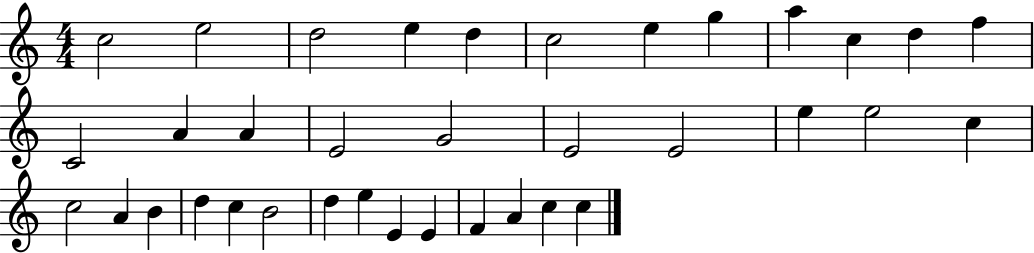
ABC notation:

X:1
T:
M:4/4
L:1/8
K:C
c4 e4 | d4 e2 d2 | c4 e2 g2 | a2 c2 d2 f2 |
C4 A2 A2 | E4 G4 | E4 E4 | e2 e4 c2 |
c4 A2 B2 | d2 c2 B4 | d2 e2 E2 E2 | F2 A2 c2 c2 |]